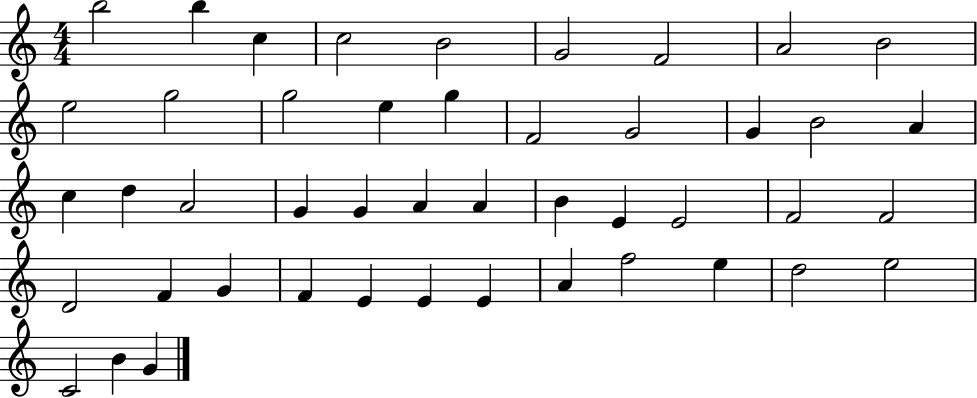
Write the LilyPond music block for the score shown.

{
  \clef treble
  \numericTimeSignature
  \time 4/4
  \key c \major
  b''2 b''4 c''4 | c''2 b'2 | g'2 f'2 | a'2 b'2 | \break e''2 g''2 | g''2 e''4 g''4 | f'2 g'2 | g'4 b'2 a'4 | \break c''4 d''4 a'2 | g'4 g'4 a'4 a'4 | b'4 e'4 e'2 | f'2 f'2 | \break d'2 f'4 g'4 | f'4 e'4 e'4 e'4 | a'4 f''2 e''4 | d''2 e''2 | \break c'2 b'4 g'4 | \bar "|."
}